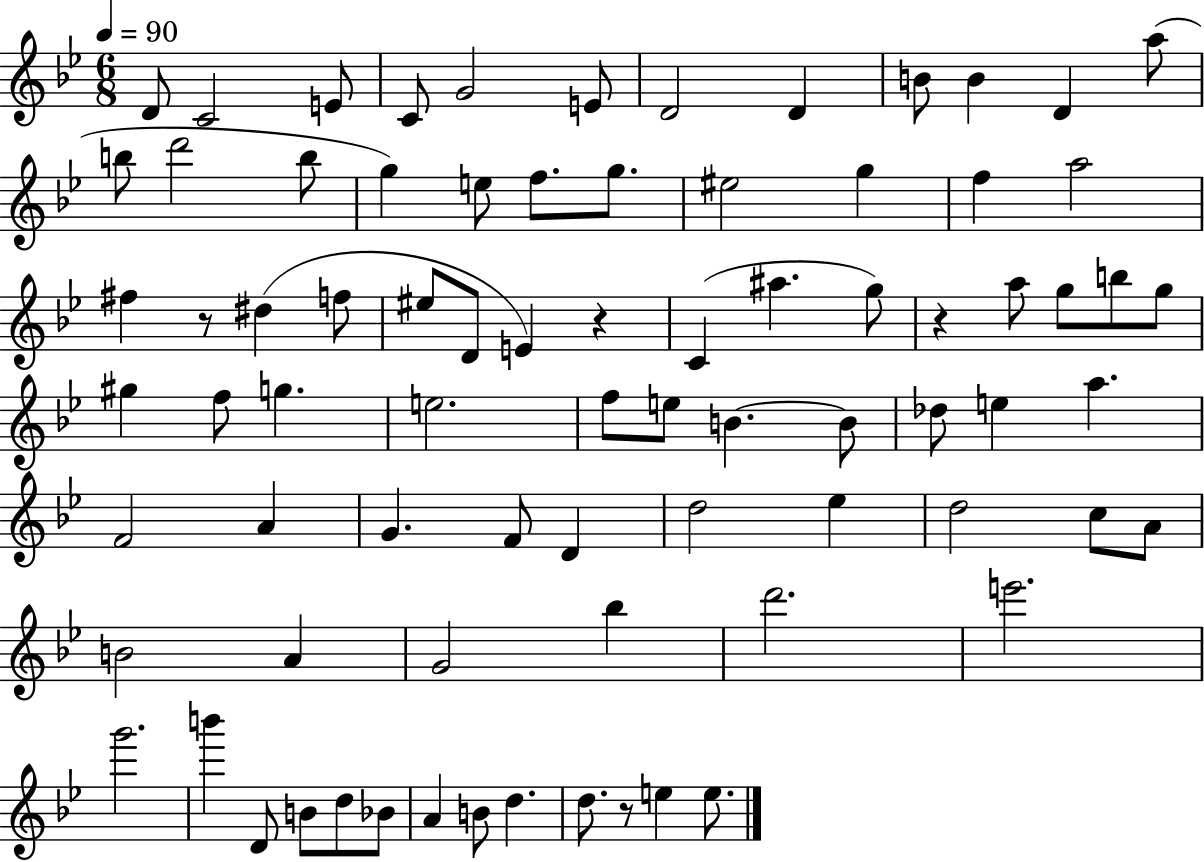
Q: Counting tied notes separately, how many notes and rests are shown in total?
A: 79